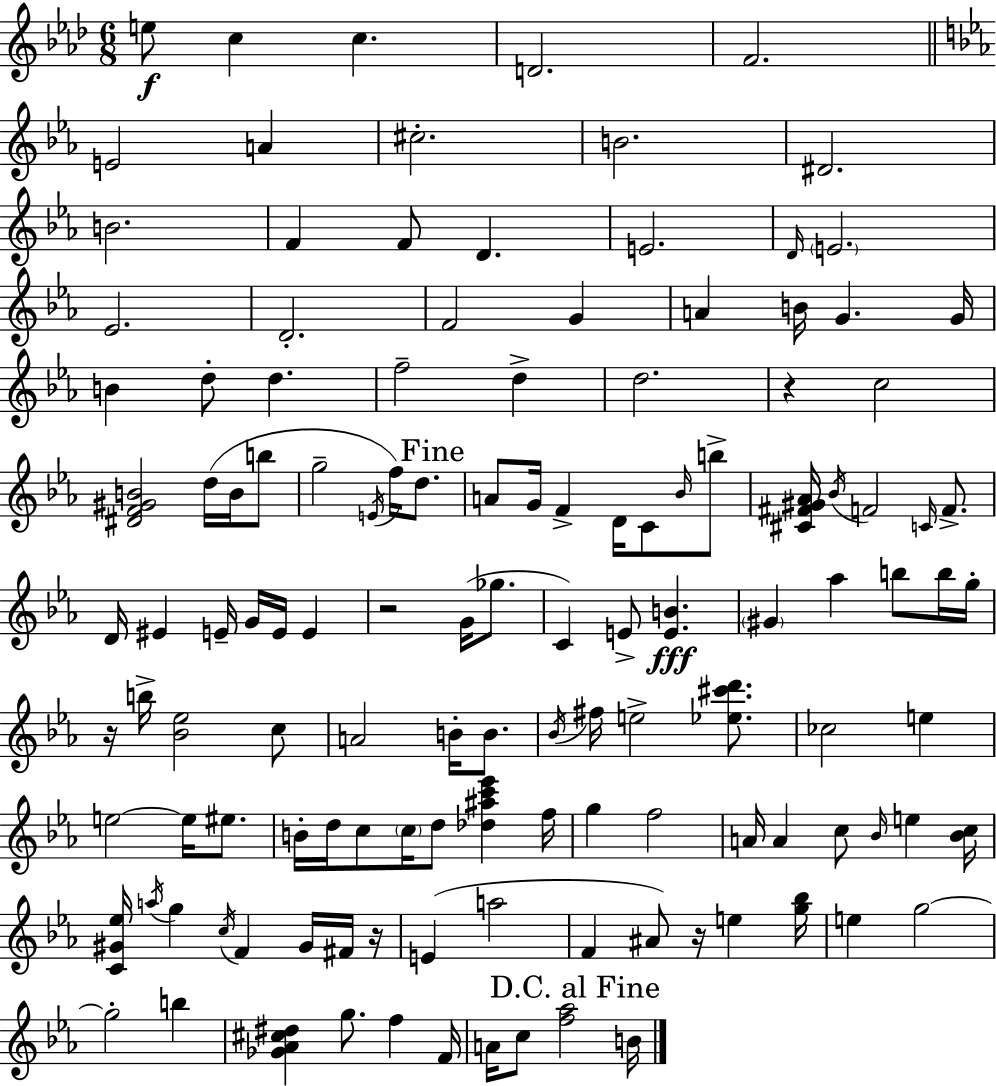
E5/e C5/q C5/q. D4/h. F4/h. E4/h A4/q C#5/h. B4/h. D#4/h. B4/h. F4/q F4/e D4/q. E4/h. {D4/s} E4/h. Eb4/h. D4/h. F4/h G4/q A4/q B4/s G4/q. G4/s B4/q D5/e D5/q. F5/h D5/q D5/h. R/q C5/h [D#4,F4,G#4,B4]/h D5/s B4/s B5/e G5/h {E4/s} F5/s D5/e. A4/e G4/s F4/q D4/s C4/e {Bb4/s} B5/e [C#4,F#4,G#4,Ab4]/s {Bb4/s} F4/h {C4/s} F4/e. D4/s E#4/q E4/s G4/s E4/s E4/q R/h G4/s Gb5/e. C4/q E4/e [E4,B4]/q. G#4/q Ab5/q B5/e B5/s G5/s R/s B5/s [Bb4,Eb5]/h C5/e A4/h B4/s B4/e. {Bb4/s} F#5/s E5/h [Eb5,C#6,D6]/e. Cb5/h E5/q E5/h E5/s E#5/e. B4/s D5/s C5/e C5/s D5/e [Db5,A#5,C6,Eb6]/q F5/s G5/q F5/h A4/s A4/q C5/e {Bb4/s} E5/q [Bb4,C5]/s [C4,G#4,Eb5]/s {A5/s} G5/q {C5/s} F4/q G#4/s F#4/s R/s E4/q A5/h F4/q A#4/e R/s E5/q [G5,Bb5]/s E5/q G5/h G5/h B5/q [Gb4,Ab4,C#5,D#5]/q G5/e. F5/q F4/s A4/s C5/e [F5,Ab5]/h B4/s